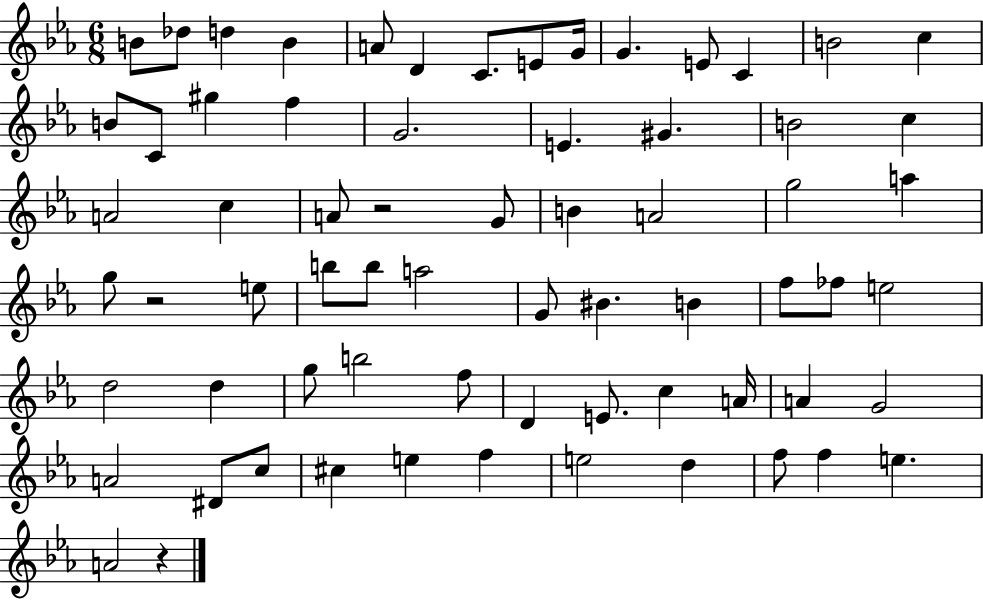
X:1
T:
M:6/8
L:1/8
K:Eb
=B _d =d2 =B2 | =A D2 C3/2 =E G/2 | G3 =E C2 | =B4 c2 |
=B C ^g2 f2 | G6 | =E3 ^G3 | =B4 c2 |
=A4 c2 | =A z4 G | =B2 =A4 | g4 =a2 |
g z4 =e | =b =b =a4 | G ^B3 =B2 | f _f =e4 |
d4 d2 | g =b4 f | D2 =E3/2 c2 =A/2 | =A2 G4 |
=A4 ^D c | ^c2 =e2 f2 | =e4 d2 | f f2 =e3 |
=A4 z2 |]